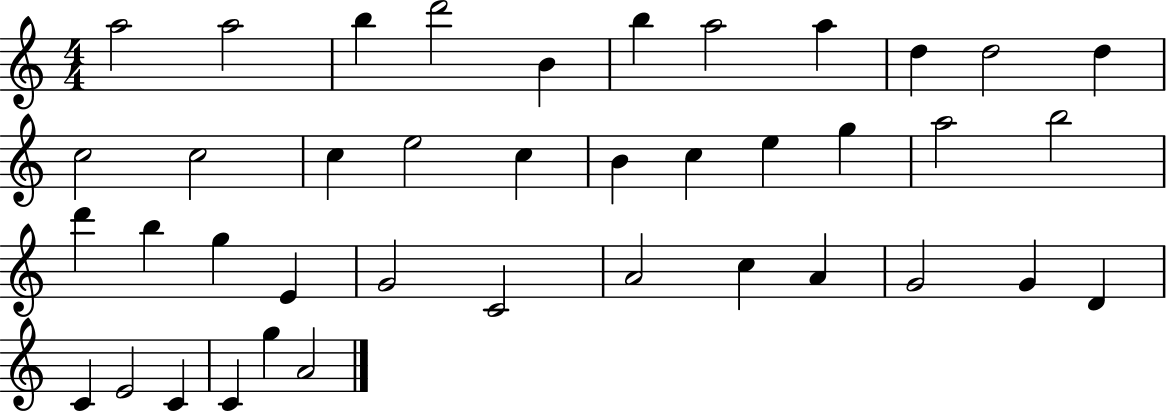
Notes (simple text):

A5/h A5/h B5/q D6/h B4/q B5/q A5/h A5/q D5/q D5/h D5/q C5/h C5/h C5/q E5/h C5/q B4/q C5/q E5/q G5/q A5/h B5/h D6/q B5/q G5/q E4/q G4/h C4/h A4/h C5/q A4/q G4/h G4/q D4/q C4/q E4/h C4/q C4/q G5/q A4/h